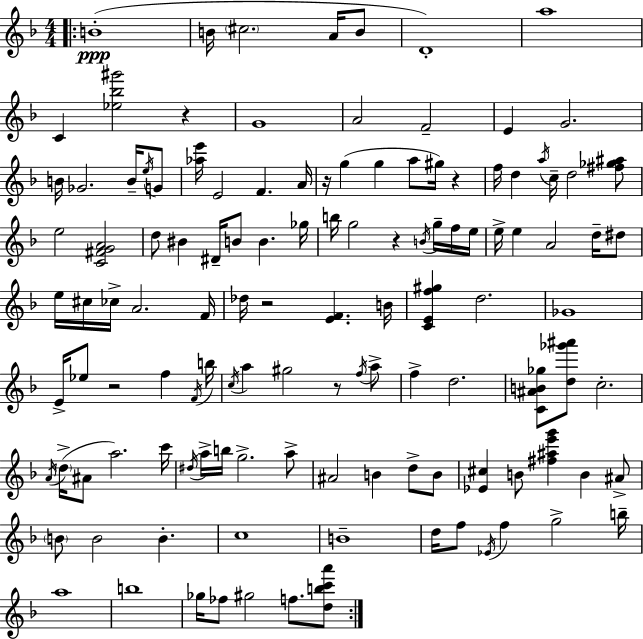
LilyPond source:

{
  \clef treble
  \numericTimeSignature
  \time 4/4
  \key f \major
  \repeat volta 2 { \bar ".|:" b'1-.(\ppp | b'16 \parenthesize cis''2. a'16 b'8 | d'1-.) | a''1 | \break c'4 <ees'' bes'' gis'''>2 r4 | g'1 | a'2 f'2-- | e'4 g'2. | \break b'16 ges'2. b'16-- \acciaccatura { e''16 } g'8 | <aes'' e'''>16 e'2 f'4. a'16 | r16 g''4( g''4 a''8 gis''16) r4 | f''16 d''4 \acciaccatura { a''16 } c''16-- d''2 <fis'' ges'' ais''>8 | \break e''2 <c' fis' g' a'>2 | d''8 bis'4 dis'16-- b'8 b'4. ges''16 | b''16 g''2 r4 \acciaccatura { b'16 } g''16-- f''16 e''16 | e''16-> e''4 a'2 d''16-- dis''8 | \break e''16 cis''16 ces''16-> a'2. f'16 | des''16 r2 <e' f'>4. b'16 | <c' e' f'' gis''>4 d''2. | ges'1 | \break e'16-> ees''8 r2 f''4 \acciaccatura { f'16 } b''16 | \acciaccatura { c''16 } a''4 gis''2 r8 \acciaccatura { f''16 } a''8-> | f''4-> d''2. | <c' ais' b' ges''>8 <d'' ges''' ais'''>8 c''2.-. | \break \acciaccatura { a'16 }( \parenthesize d''16-> ais'8 a''2.) c'''16 | \acciaccatura { dis''16 } a''16-> b''16 g''2.-> a''8-> | ais'2 b'4 d''8-> b'8 | <ees' cis''>4 b'8 <fis'' ais'' e''' g'''>4 b'4 ais'8-> | \break \parenthesize b'8 b'2 b'4.-. | c''1 | b'1-- | d''16 f''8 \acciaccatura { ees'16 } f''4 g''2-> b''16-- | \break a''1 | b''1 | ges''16 fes''8 gis''2 f''8. <d'' b'' c''' a'''>8 | }
}